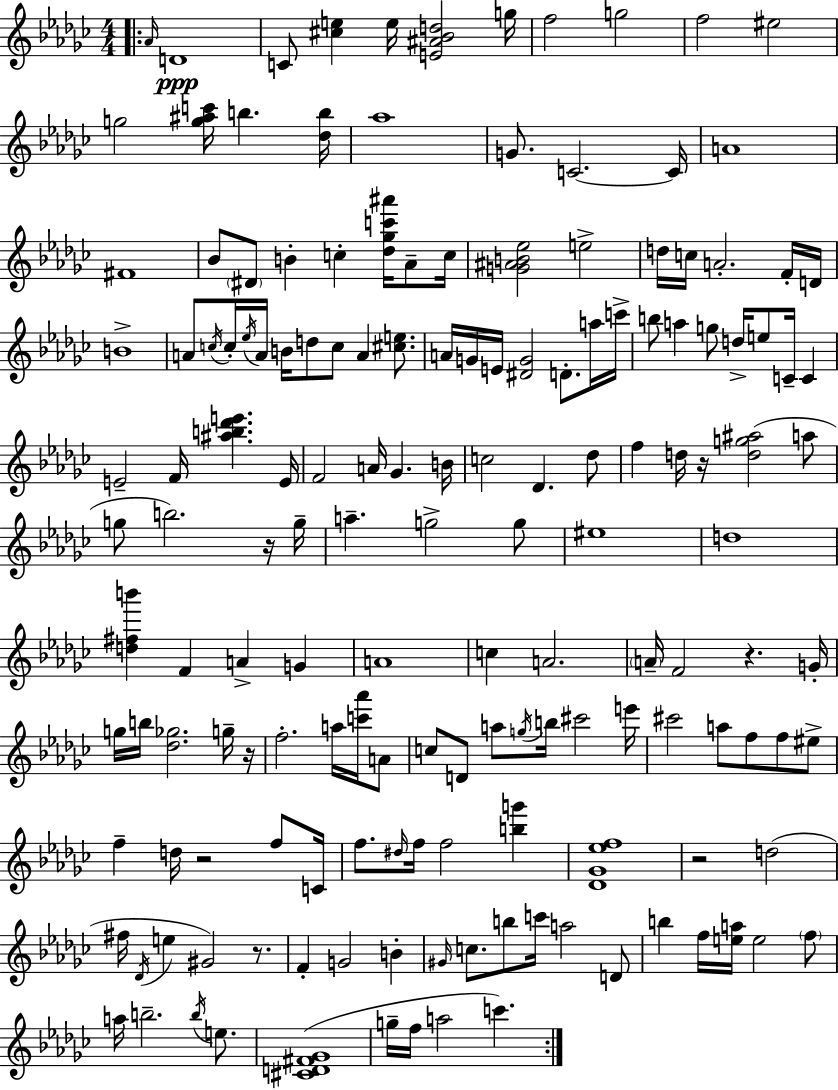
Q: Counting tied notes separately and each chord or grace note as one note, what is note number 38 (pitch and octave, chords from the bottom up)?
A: C5